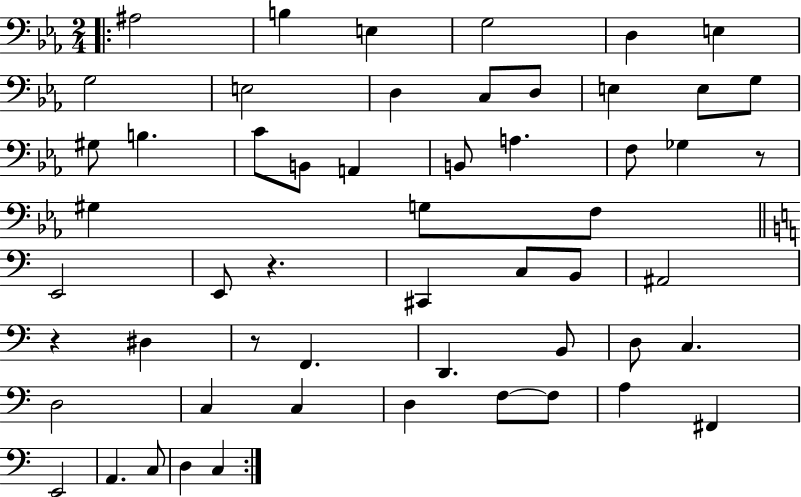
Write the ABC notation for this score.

X:1
T:
M:2/4
L:1/8
K:Eb clef=bass
|: ^A,4 | =B,2 =E,2 | G,4 | D,2 =E,2 |
G,4 | =E,4 | D,2 C, D, | =E,2 =E, G, |
^G, =B,3 | C =B,, =A,,2 | =B,, =A,3 | F, _G,2 z |
^G,2 =G, F, ||
K:C clef=bass
E,,4 | E,, z3 | ^C,,2 =C, B,, | ^A,,4 |
z2 ^D,2 | z F,,3 | D,,3 B,, | D, C,3 |
D,4 | C,2 C,2 | D,2 F,- F, | A,2 ^F,,2 |
E,,4 | A,,3 C, | D,2 C,2 :|